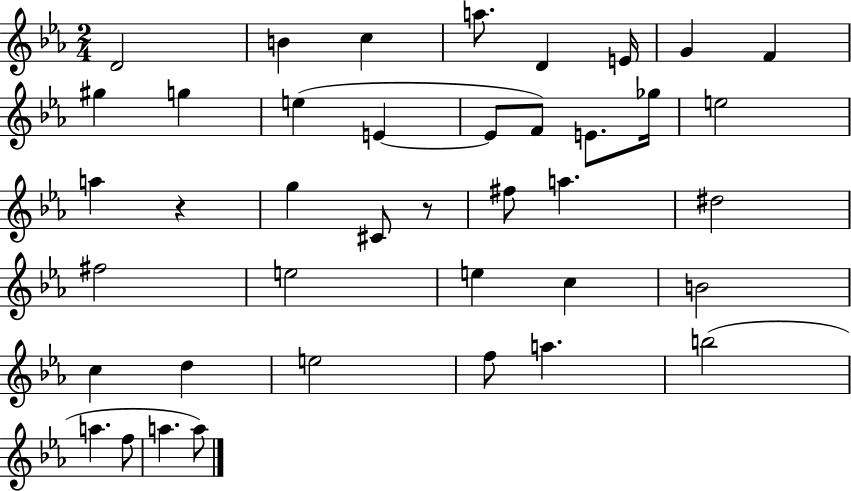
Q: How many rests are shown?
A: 2